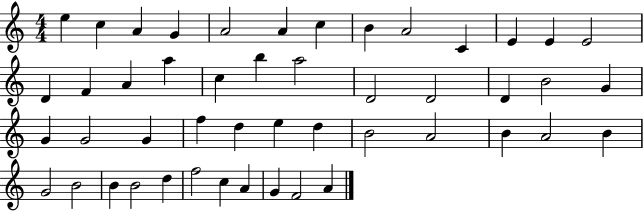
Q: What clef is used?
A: treble